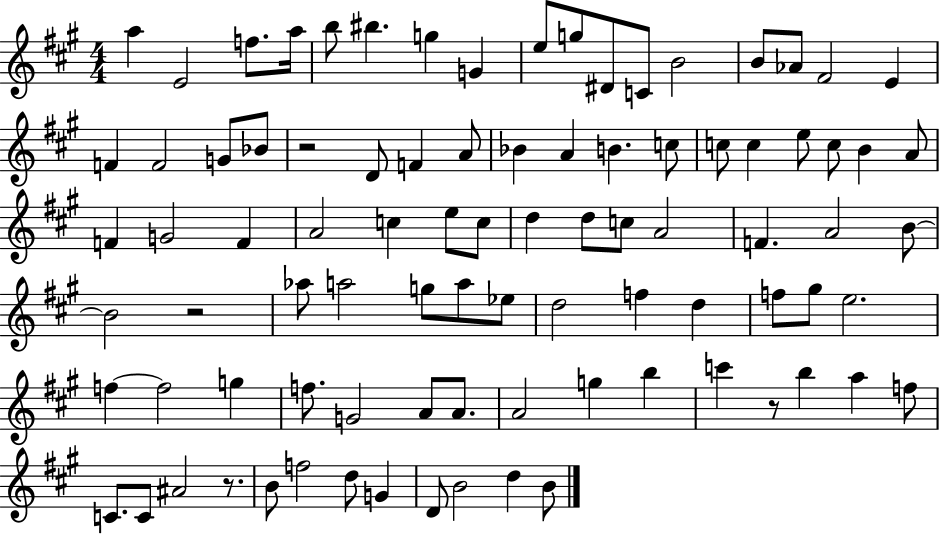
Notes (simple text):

A5/q E4/h F5/e. A5/s B5/e B#5/q. G5/q G4/q E5/e G5/e D#4/e C4/e B4/h B4/e Ab4/e F#4/h E4/q F4/q F4/h G4/e Bb4/e R/h D4/e F4/q A4/e Bb4/q A4/q B4/q. C5/e C5/e C5/q E5/e C5/e B4/q A4/e F4/q G4/h F4/q A4/h C5/q E5/e C5/e D5/q D5/e C5/e A4/h F4/q. A4/h B4/e B4/h R/h Ab5/e A5/h G5/e A5/e Eb5/e D5/h F5/q D5/q F5/e G#5/e E5/h. F5/q F5/h G5/q F5/e. G4/h A4/e A4/e. A4/h G5/q B5/q C6/q R/e B5/q A5/q F5/e C4/e. C4/e A#4/h R/e. B4/e F5/h D5/e G4/q D4/e B4/h D5/q B4/e